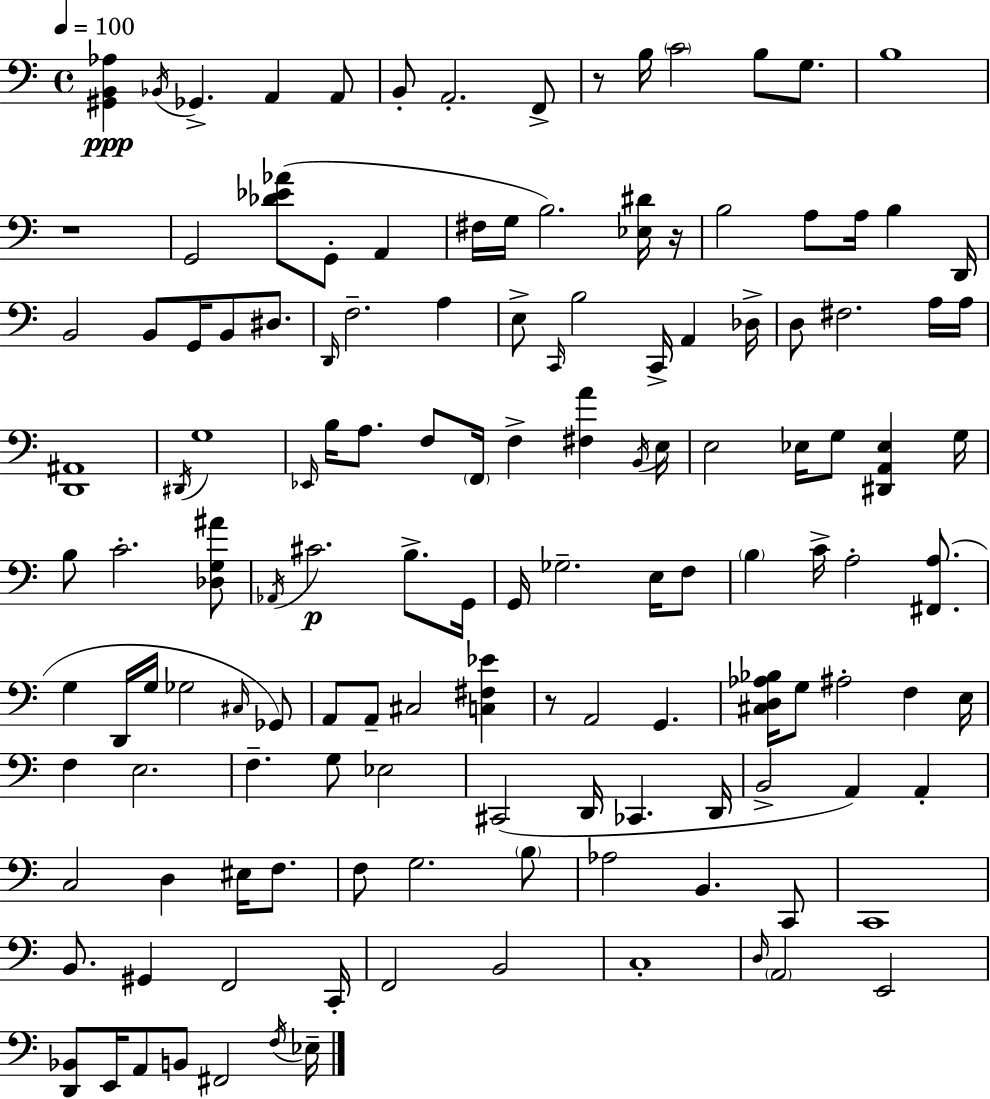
{
  \clef bass
  \time 4/4
  \defaultTimeSignature
  \key a \minor
  \tempo 4 = 100
  <gis, b, aes>4\ppp \acciaccatura { bes,16 } ges,4.-> a,4 a,8 | b,8-. a,2.-. f,8-> | r8 b16 \parenthesize c'2 b8 g8. | b1 | \break r1 | g,2 <des' ees' aes'>8( g,8-. a,4 | fis16 g16 b2.) <ees dis'>16 r16 | b2 a8 a16 b4 d,16 | \break b,2 b,8 g,16 b,8 dis8. | \grace { d,16 } f2.-- a4 | e8-> \grace { c,16 } b2 c,16-> a,4 des16-> | d8 fis2. a16 a16 | \break <d, ais,>1 | \acciaccatura { dis,16 } g1 | \grace { ees,16 } b16 a8. f8 \parenthesize f,16 f4-> <fis a'>4 \acciaccatura { b,16 } e16 | e2 ees16 g8 <dis, a, ees>4 g16 | \break b8 c'2.-. <des g ais'>8 | \acciaccatura { aes,16 } cis'2.\p b8.-> g,16 | g,16 ges2.-- e16 f8 | \parenthesize b4 c'16-> a2-. <fis, a>8.( | \break g4 d,16 g16 ges2 \grace { cis16 }) ges,8 | a,8 a,8-- cis2 <c fis ees'>4 | r8 a,2 g,4. | <cis d aes bes>16 g8 ais2-. f4 e16 | \break f4 e2. | f4.-- g8 ees2 | cis,2( d,16 ces,4. d,16 | b,2-> a,4) a,4-. | \break c2 d4 eis16 f8. | f8 g2. \parenthesize b8 | aes2 b,4. c,8 | c,1 | \break b,8. gis,4 f,2 c,16-. | f,2 b,2 | c1-. | \grace { d16 } \parenthesize a,2 e,2 | \break <d, bes,>8 e,16 a,8 b,8 fis,2 \acciaccatura { f16 } ees16-- | \bar "|."
}